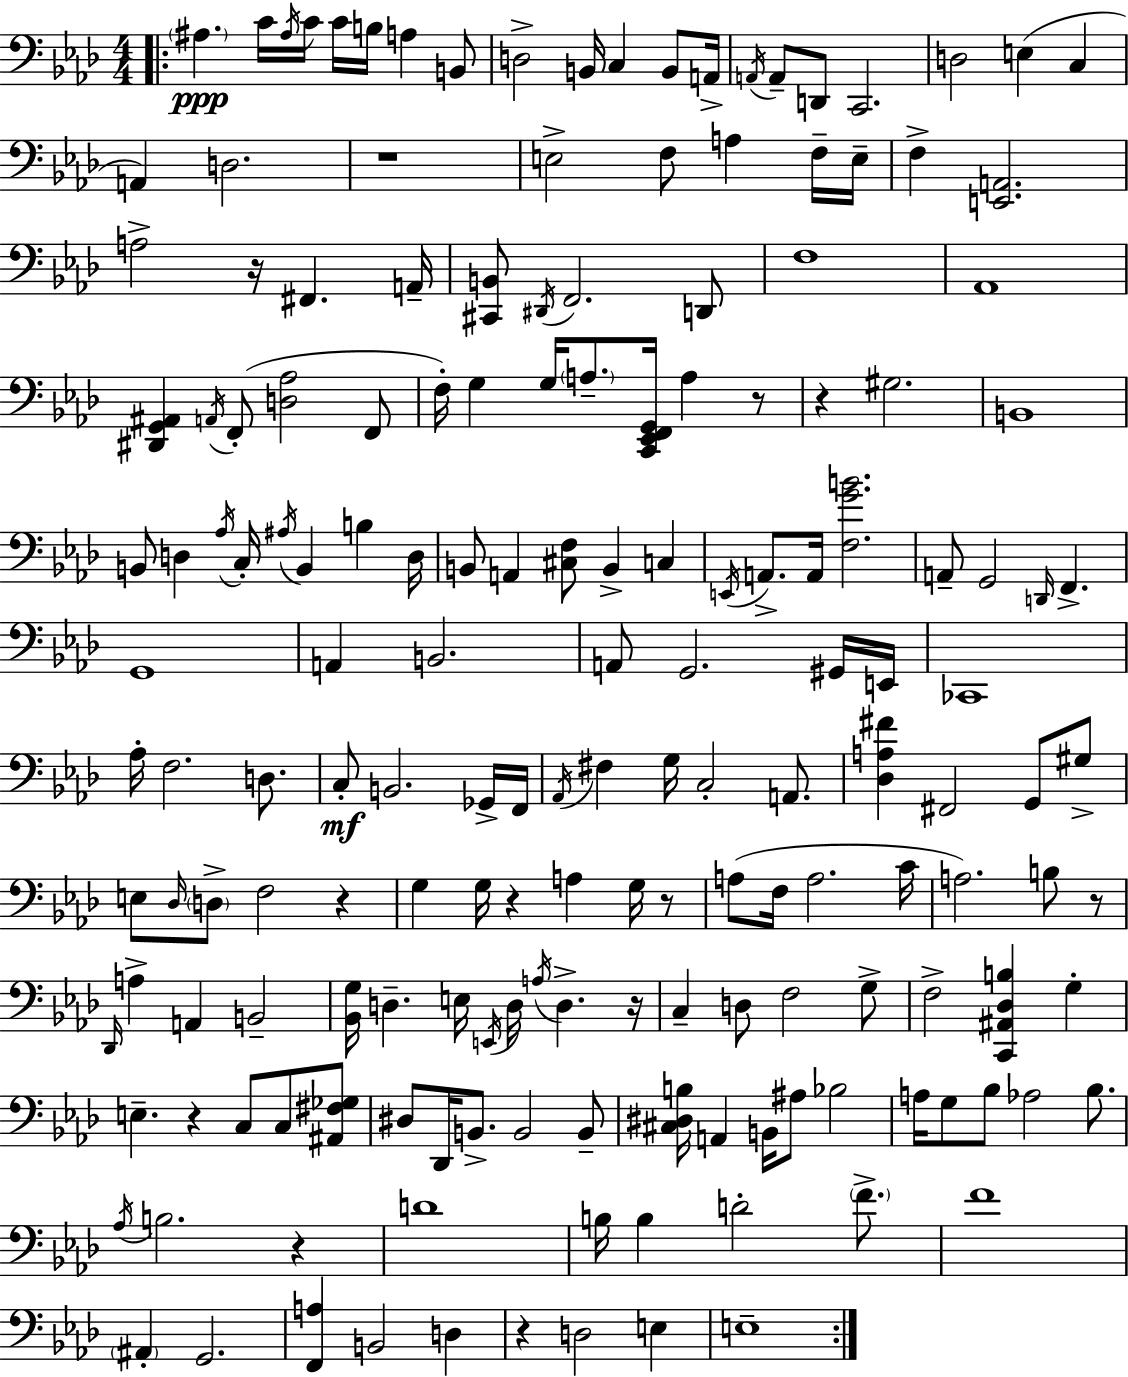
A#3/q. C4/s {A#3/s} C4/s C4/s B3/s A3/q B2/e D3/h B2/s C3/q B2/e A2/s {A2/s} A2/e D2/e C2/h. D3/h E3/q C3/q A2/q D3/h. R/w E3/h F3/e A3/q F3/s E3/s F3/q [E2,A2]/h. A3/h R/s F#2/q. A2/s [C#2,B2]/e {D#2/s} F2/h. D2/e F3/w Ab2/w [D#2,G2,A#2]/q {A2/s} F2/e [D3,Ab3]/h F2/e F3/s G3/q G3/s A3/e. [C2,Eb2,F2,G2]/s A3/q R/e R/q G#3/h. B2/w B2/e D3/q {Ab3/s} C3/s {A#3/s} B2/q B3/q D3/s B2/e A2/q [C#3,F3]/e B2/q C3/q {E2/s} A2/e. A2/s [F3,G4,B4]/h. A2/e G2/h {D2/s} F2/q. G2/w A2/q B2/h. A2/e G2/h. G#2/s E2/s Cb2/w Ab3/s F3/h. D3/e. C3/e B2/h. Gb2/s F2/s {Ab2/s} F#3/q G3/s C3/h A2/e. [Db3,A3,F#4]/q F#2/h G2/e G#3/e E3/e {Db3/s} D3/e F3/h R/q G3/q G3/s R/q A3/q G3/s R/e A3/e F3/s A3/h. C4/s A3/h. B3/e R/e {Db2/s} A3/q A2/q B2/h [Bb2,G3]/s D3/q. E3/s {E2/s} D3/s {A3/s} D3/q. R/s C3/q D3/e F3/h G3/e F3/h [C2,A#2,Db3,B3]/q G3/q E3/q. R/q C3/e C3/e [A#2,F#3,Gb3]/e D#3/e Db2/s B2/e. B2/h B2/e [C#3,D#3,B3]/s A2/q B2/s A#3/e Bb3/h A3/s G3/e Bb3/e Ab3/h Bb3/e. {Ab3/s} B3/h. R/q D4/w B3/s B3/q D4/h F4/e. F4/w A#2/q G2/h. [F2,A3]/q B2/h D3/q R/q D3/h E3/q E3/w